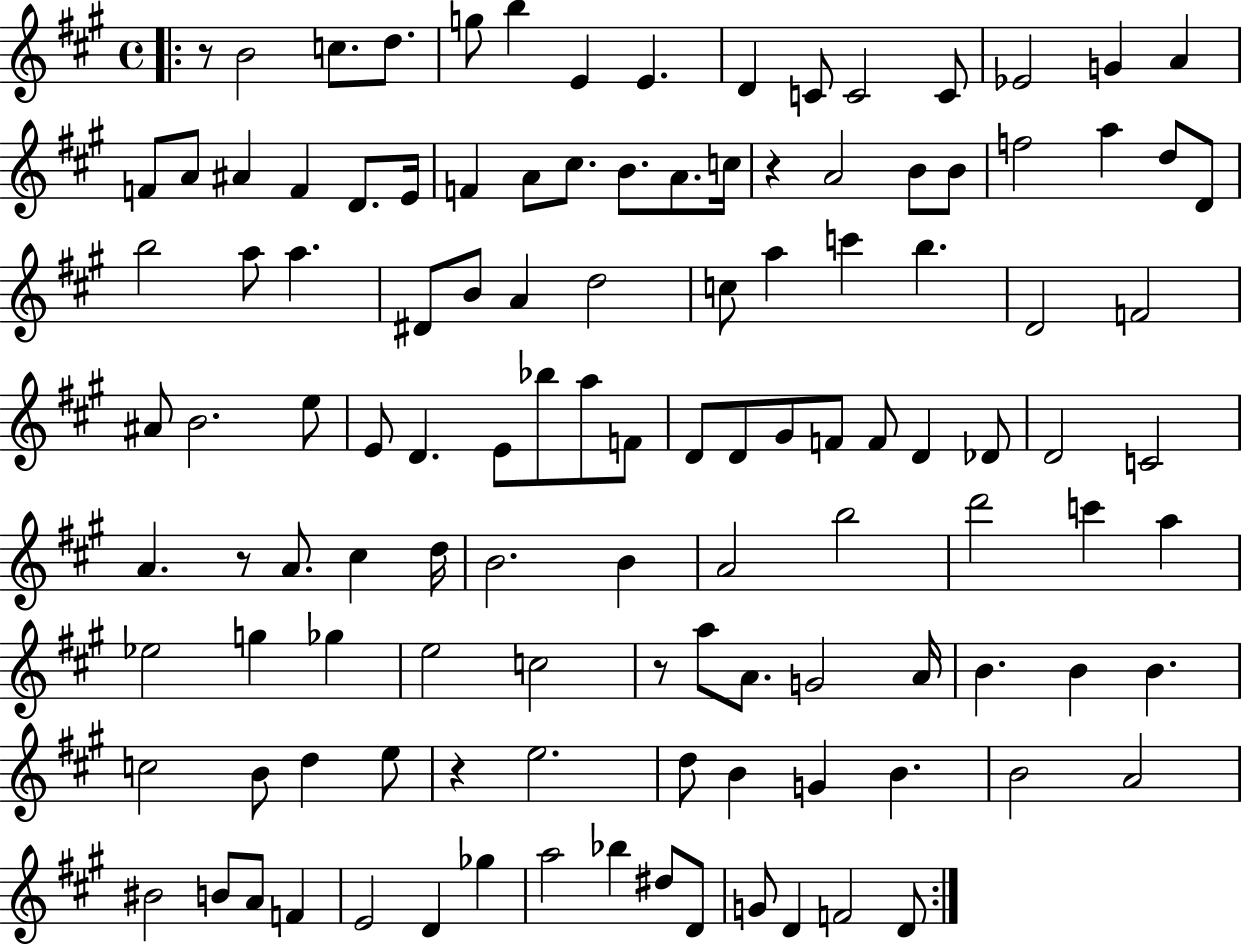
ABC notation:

X:1
T:
M:C
L:1/8
K:A
|: z B4 =c3/2 d3/2 | =g b2 E2 E3 | D2 =C =C4 =C | _E4 =G2 A2 |
=F A ^A2 =F2 D3/2 E/2 | =F2 A c3/2 B3/2 A3/2 =c/2 | z2 A4 B B | =f4 a2 d D |
b4 a a3 | ^D B A2 =d4 | =c a2 =c'2 b3 | D4 =F4 |
^A B6 e | E D3 E _b a =F | D D G =F =F D2 _D | D4 =C4 |
A3 z A3/2 c2 d/2 | B6 B2 | A4 b4 | d'4 =c'2 a2 |
_e4 =g2 _g2 | e4 =c4 | z a A3/2 =G4 A/2 | B3 B2 B3 |
=c4 B d2 e | z2 e6 | d B2 =G2 B3 | B4 A4 |
^B4 =B A =F2 | E4 D2 _g2 | a4 _b2 ^d =D | =G D2 =F4 D :|